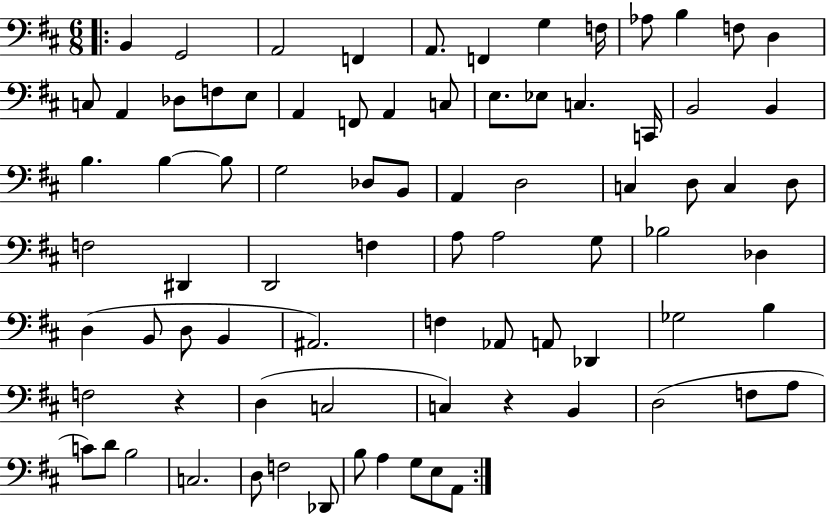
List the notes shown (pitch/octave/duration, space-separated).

B2/q G2/h A2/h F2/q A2/e. F2/q G3/q F3/s Ab3/e B3/q F3/e D3/q C3/e A2/q Db3/e F3/e E3/e A2/q F2/e A2/q C3/e E3/e. Eb3/e C3/q. C2/s B2/h B2/q B3/q. B3/q B3/e G3/h Db3/e B2/e A2/q D3/h C3/q D3/e C3/q D3/e F3/h D#2/q D2/h F3/q A3/e A3/h G3/e Bb3/h Db3/q D3/q B2/e D3/e B2/q A#2/h. F3/q Ab2/e A2/e Db2/q Gb3/h B3/q F3/h R/q D3/q C3/h C3/q R/q B2/q D3/h F3/e A3/e C4/e D4/e B3/h C3/h. D3/e F3/h Db2/e B3/e A3/q G3/e E3/e A2/e